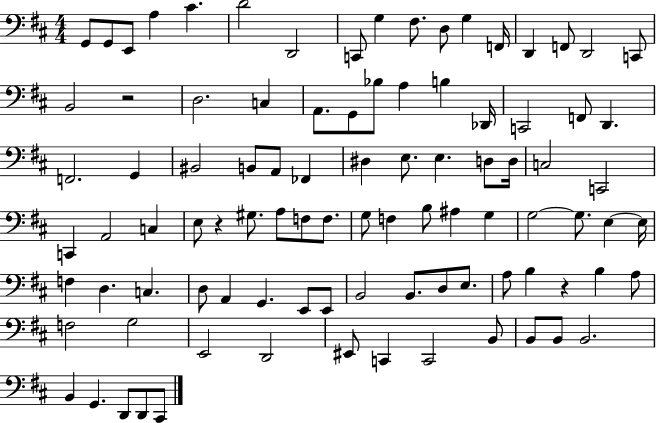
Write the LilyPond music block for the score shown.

{
  \clef bass
  \numericTimeSignature
  \time 4/4
  \key d \major
  g,8 g,8 e,8 a4 cis'4. | d'2 d,2 | c,8 g4 fis8. d8 g4 f,16 | d,4 f,8 d,2 c,8 | \break b,2 r2 | d2. c4 | a,8. g,8 bes8 a4 b4 des,16 | c,2 f,8 d,4. | \break f,2. g,4 | bis,2 b,8 a,8 fes,4 | dis4 e8. e4. d8 d16 | c2 c,2 | \break c,4 a,2 c4 | e8 r4 gis8. a8 f8 f8. | g8 f4 b8 ais4 g4 | g2~ g8. e4~ e16 | \break f4 d4. c4. | d8 a,4 g,4. e,8 e,8 | b,2 b,8. d8 e8. | a8 b4 r4 b4 a8 | \break f2 g2 | e,2 d,2 | eis,8 c,4 c,2 b,8 | b,8 b,8 b,2. | \break b,4 g,4. d,8 d,8 cis,8 | \bar "|."
}